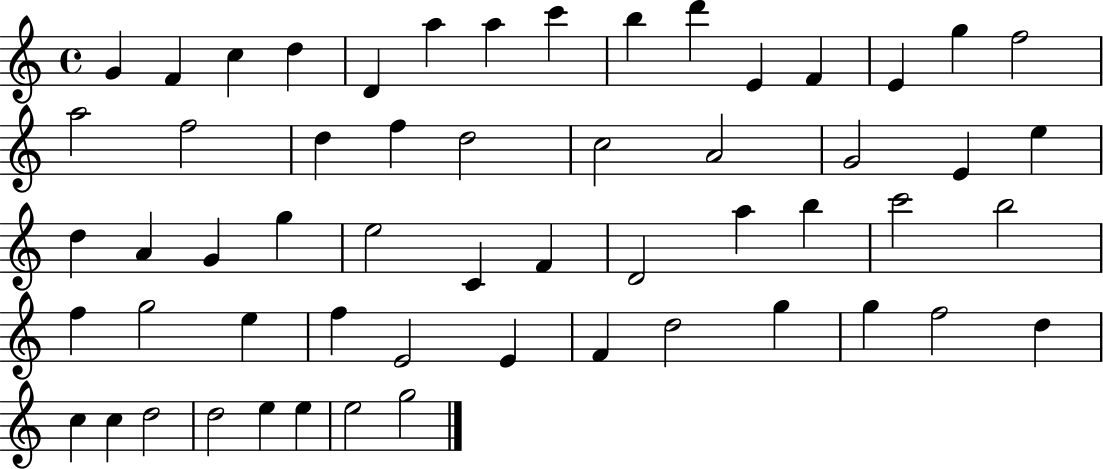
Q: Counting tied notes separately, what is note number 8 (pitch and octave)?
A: C6